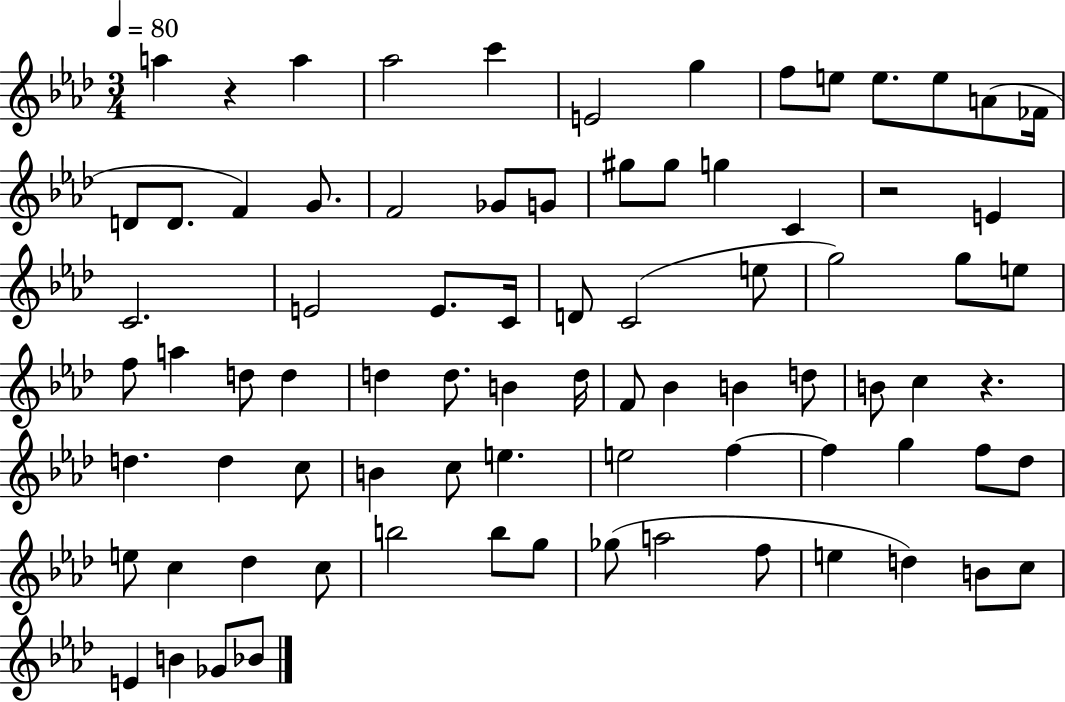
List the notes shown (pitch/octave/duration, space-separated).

A5/q R/q A5/q Ab5/h C6/q E4/h G5/q F5/e E5/e E5/e. E5/e A4/e Fb4/s D4/e D4/e. F4/q G4/e. F4/h Gb4/e G4/e G#5/e G#5/e G5/q C4/q R/h E4/q C4/h. E4/h E4/e. C4/s D4/e C4/h E5/e G5/h G5/e E5/e F5/e A5/q D5/e D5/q D5/q D5/e. B4/q D5/s F4/e Bb4/q B4/q D5/e B4/e C5/q R/q. D5/q. D5/q C5/e B4/q C5/e E5/q. E5/h F5/q F5/q G5/q F5/e Db5/e E5/e C5/q Db5/q C5/e B5/h B5/e G5/e Gb5/e A5/h F5/e E5/q D5/q B4/e C5/e E4/q B4/q Gb4/e Bb4/e